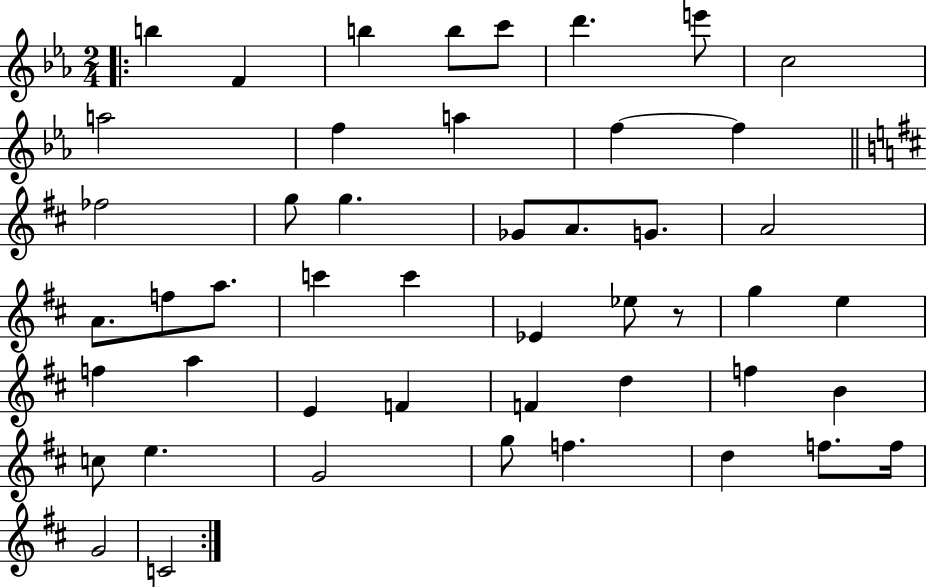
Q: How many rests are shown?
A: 1